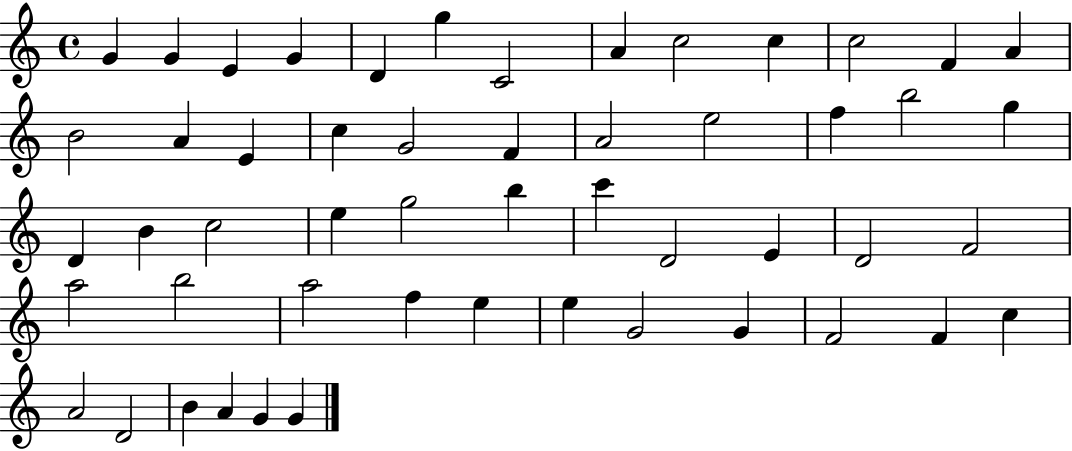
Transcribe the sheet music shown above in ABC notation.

X:1
T:
M:C
L:1/8
K:C
G2 G2 E2 G2 | D2 g2 C4 | A2 c4 c2 | c4 F2 A2 |
B4 A2 E2 | c2 G4 F2 | A4 e4 | f2 b4 g2 |
D2 B2 c4 | e2 g4 b2 | c'2 D4 E2 | D4 F4 |
a4 b4 | a4 f2 e2 | e2 G4 G2 | F4 F2 c2 |
A4 D4 | B2 A2 G2 G2 |]